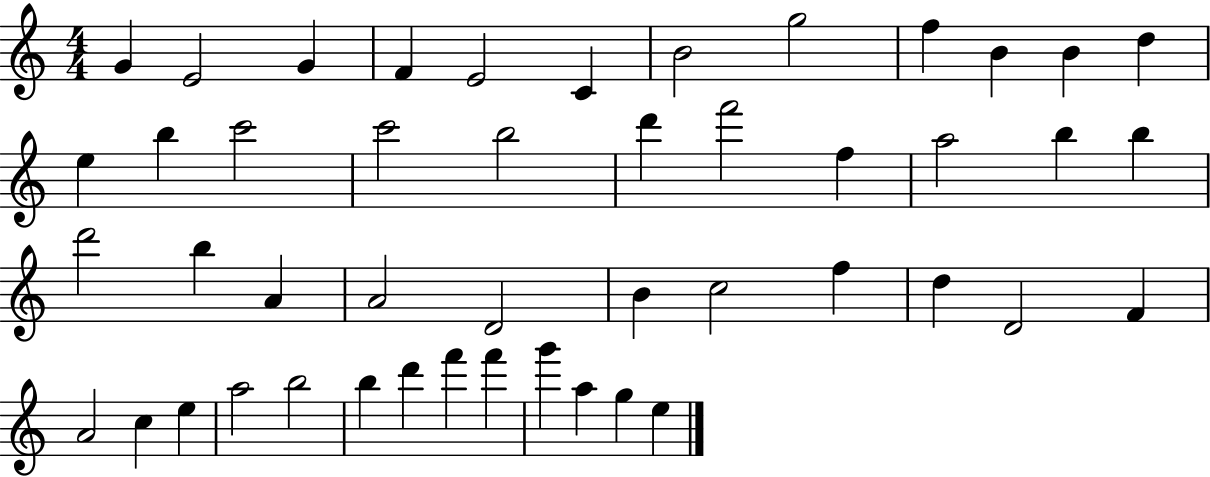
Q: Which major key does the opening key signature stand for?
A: C major